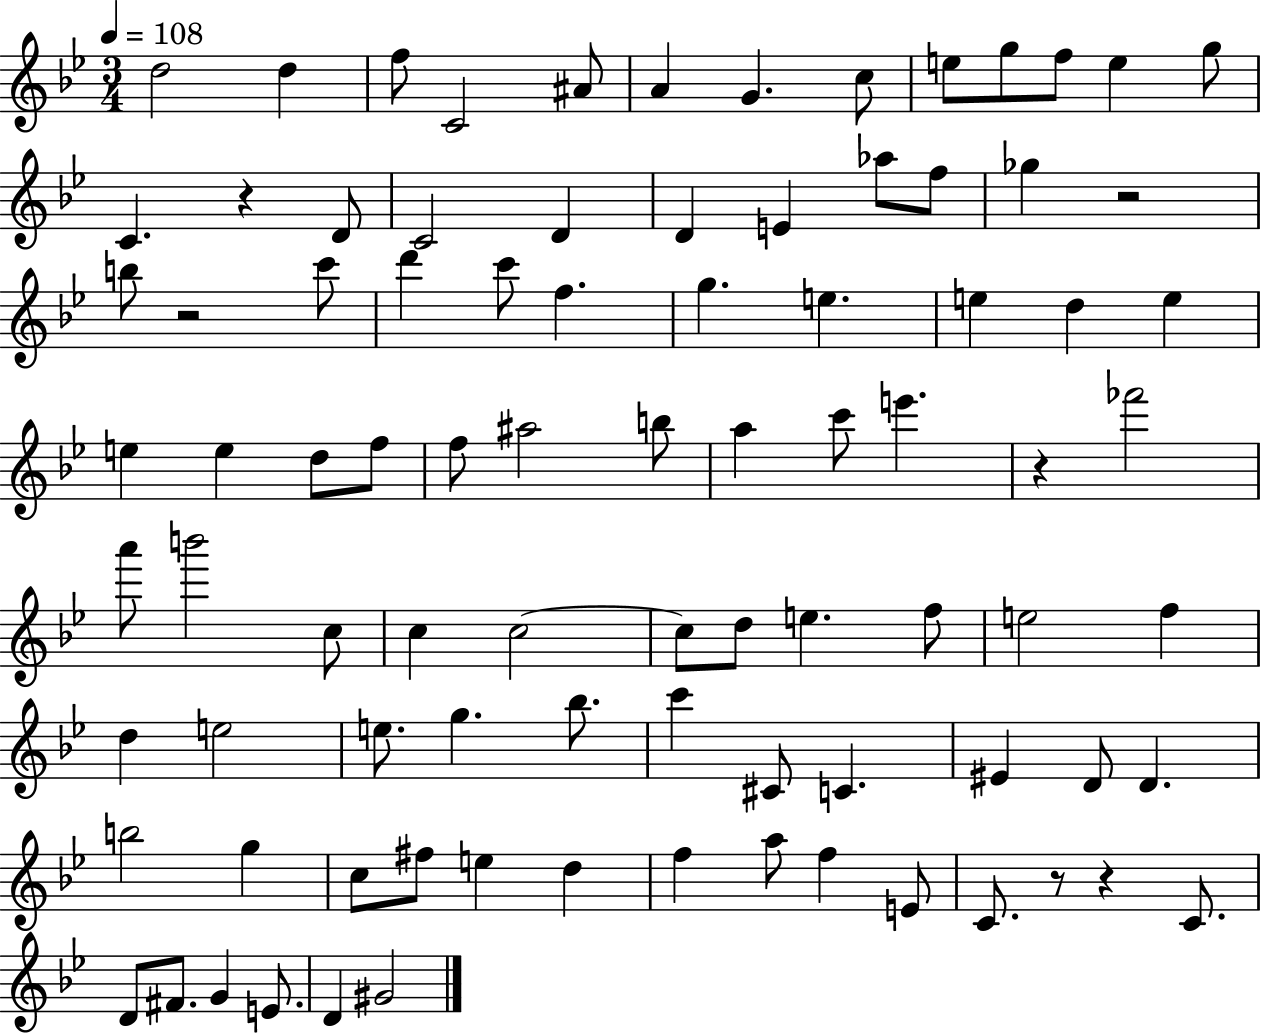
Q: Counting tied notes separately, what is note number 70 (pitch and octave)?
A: E5